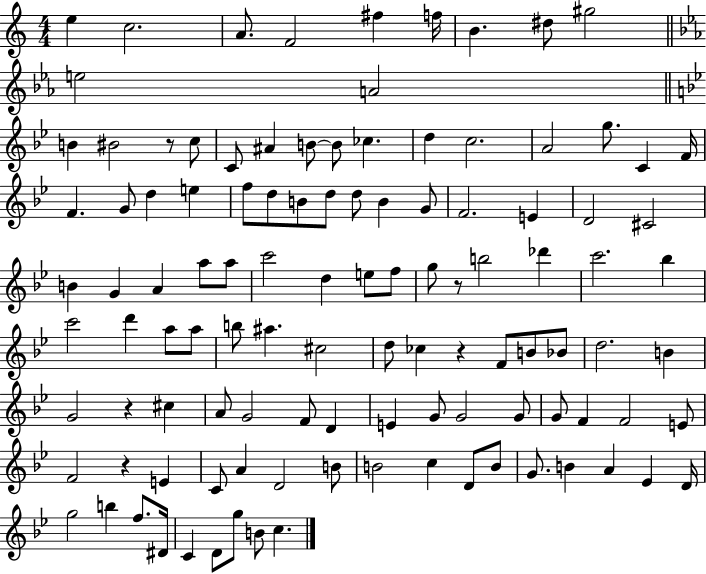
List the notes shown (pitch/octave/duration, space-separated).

E5/q C5/h. A4/e. F4/h F#5/q F5/s B4/q. D#5/e G#5/h E5/h A4/h B4/q B#4/h R/e C5/e C4/e A#4/q B4/e B4/e Cb5/q. D5/q C5/h. A4/h G5/e. C4/q F4/s F4/q. G4/e D5/q E5/q F5/e D5/e B4/e D5/e D5/e B4/q G4/e F4/h. E4/q D4/h C#4/h B4/q G4/q A4/q A5/e A5/e C6/h D5/q E5/e F5/e G5/e R/e B5/h Db6/q C6/h. Bb5/q C6/h D6/q A5/e A5/e B5/e A#5/q. C#5/h D5/e Cb5/q R/q F4/e B4/e Bb4/e D5/h. B4/q G4/h R/q C#5/q A4/e G4/h F4/e D4/q E4/q G4/e G4/h G4/e G4/e F4/q F4/h E4/e F4/h R/q E4/q C4/e A4/q D4/h B4/e B4/h C5/q D4/e B4/e G4/e. B4/q A4/q Eb4/q D4/s G5/h B5/q F5/e. D#4/s C4/q D4/e G5/e B4/e C5/q.